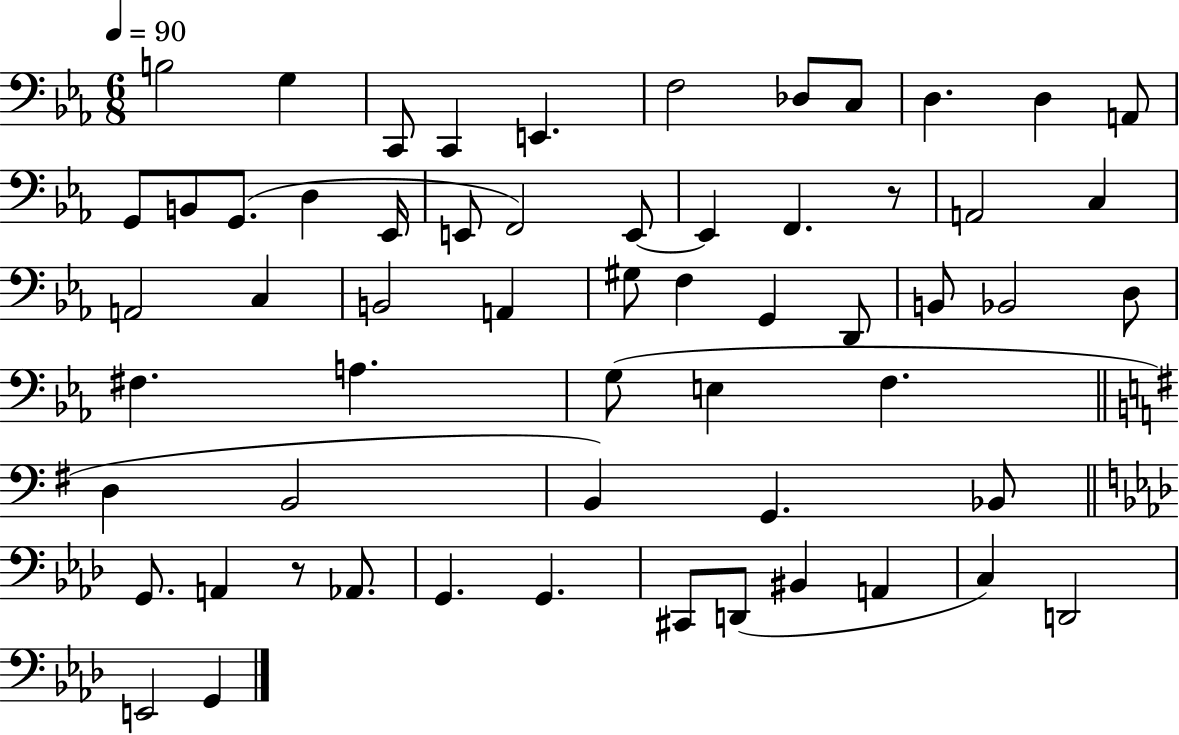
X:1
T:
M:6/8
L:1/8
Q:1/4=90
K:Eb clef=bass
=B,4 G,2 | C,, C,,2 =E,,3 | F,4 _D, C, | D,3 D,2 =A,, |
G,, =B,, (G,,3/2 D,2 E,,/2 | =E,, F,,4) =E,,- | =E,,2 F,,3 z | =A,,4 C,2 |
=A,,4 C,2 | =B,,4 =A,,2 | ^G, F,2 =G,,2 D,, | =B,, _B,,4 D, |
^F,3 =A,3 | (G, =E,2 F,3 ||
K:G clef=bass
D,2 B,,4 | B,,2) G,,3 _B,, ||
K:Fm clef=bass
G,,3/2 =A,,2 z _A,,3/2 | G,,3 G,,3 | ^C,, (=D,, ^B,,2 =A,,2 | C,2) =D,,4 |
=E,,4 G,,2 |]